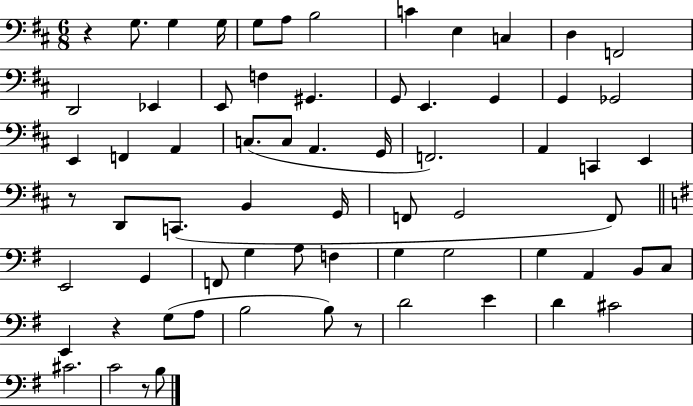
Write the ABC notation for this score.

X:1
T:
M:6/8
L:1/8
K:D clef=bass
z2 G,3/2 G,2 G,/2 | G, A, B,4 | =C2 E,2 =C,2 | D,2 =F,,4 |
D,,4 _E,,2 | E,, =F,2 ^G,,3 | G,, E,,3 G,,2 | G,,2 _G,,4 |
E,,2 =F,,2 A,,2 | (=C,3/2 =C, A,,3 G,,/2 | =F,,6) | A,,2 =C,,2 E,,2 |
z D,, (=C,,3/2 B,,2 G,,/2 | =F,, G,,4 =F,,) ||
K:Em clef=bass
E,,4 G,,2 | =F,, G,2 A, =F,2 | G,2 G,4 | G,2 A,,2 B,, C, |
E,,2 z2 (G, A, | B,4 B,) z | D4 E2 | D2 ^C4 |
^C6 | C4 z B, |]